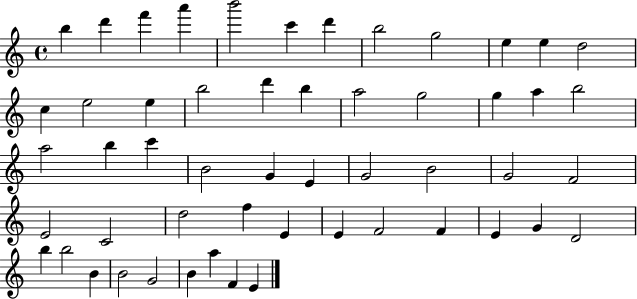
{
  \clef treble
  \time 4/4
  \defaultTimeSignature
  \key c \major
  b''4 d'''4 f'''4 a'''4 | b'''2 c'''4 d'''4 | b''2 g''2 | e''4 e''4 d''2 | \break c''4 e''2 e''4 | b''2 d'''4 b''4 | a''2 g''2 | g''4 a''4 b''2 | \break a''2 b''4 c'''4 | b'2 g'4 e'4 | g'2 b'2 | g'2 f'2 | \break e'2 c'2 | d''2 f''4 e'4 | e'4 f'2 f'4 | e'4 g'4 d'2 | \break b''4 b''2 b'4 | b'2 g'2 | b'4 a''4 f'4 e'4 | \bar "|."
}